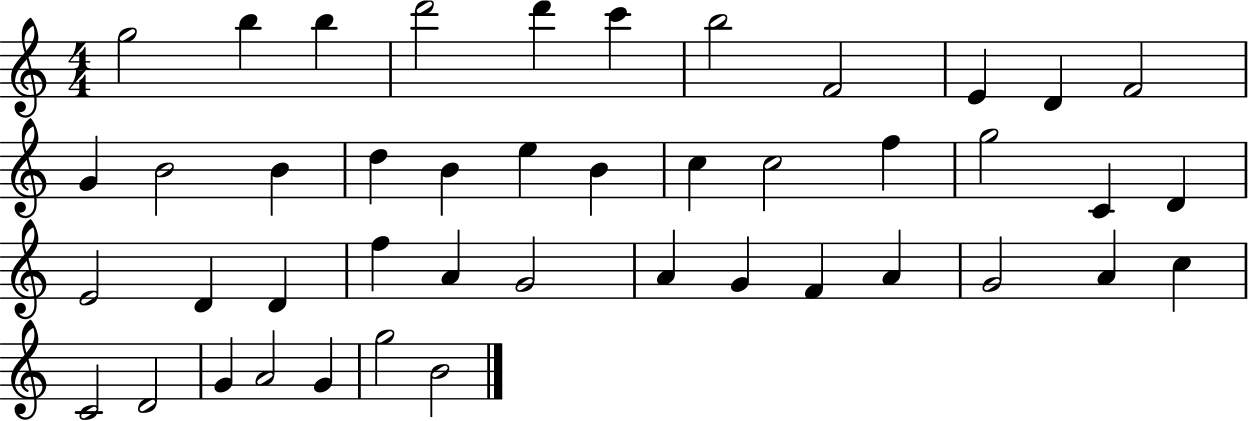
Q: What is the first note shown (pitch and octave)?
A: G5